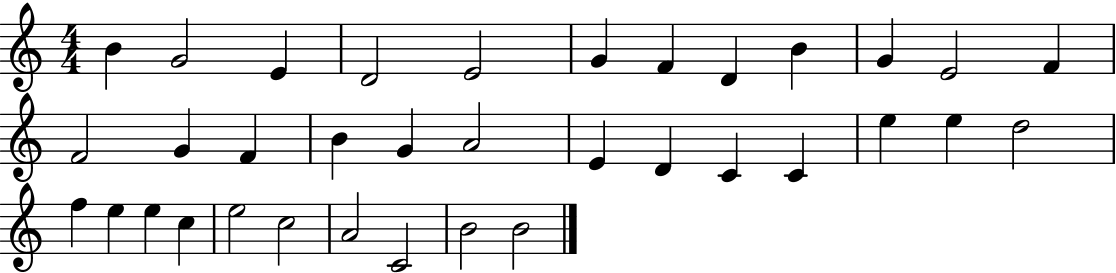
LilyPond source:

{
  \clef treble
  \numericTimeSignature
  \time 4/4
  \key c \major
  b'4 g'2 e'4 | d'2 e'2 | g'4 f'4 d'4 b'4 | g'4 e'2 f'4 | \break f'2 g'4 f'4 | b'4 g'4 a'2 | e'4 d'4 c'4 c'4 | e''4 e''4 d''2 | \break f''4 e''4 e''4 c''4 | e''2 c''2 | a'2 c'2 | b'2 b'2 | \break \bar "|."
}